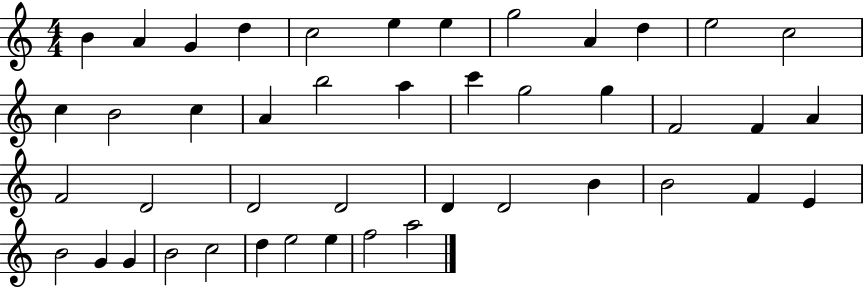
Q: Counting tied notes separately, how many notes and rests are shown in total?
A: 44